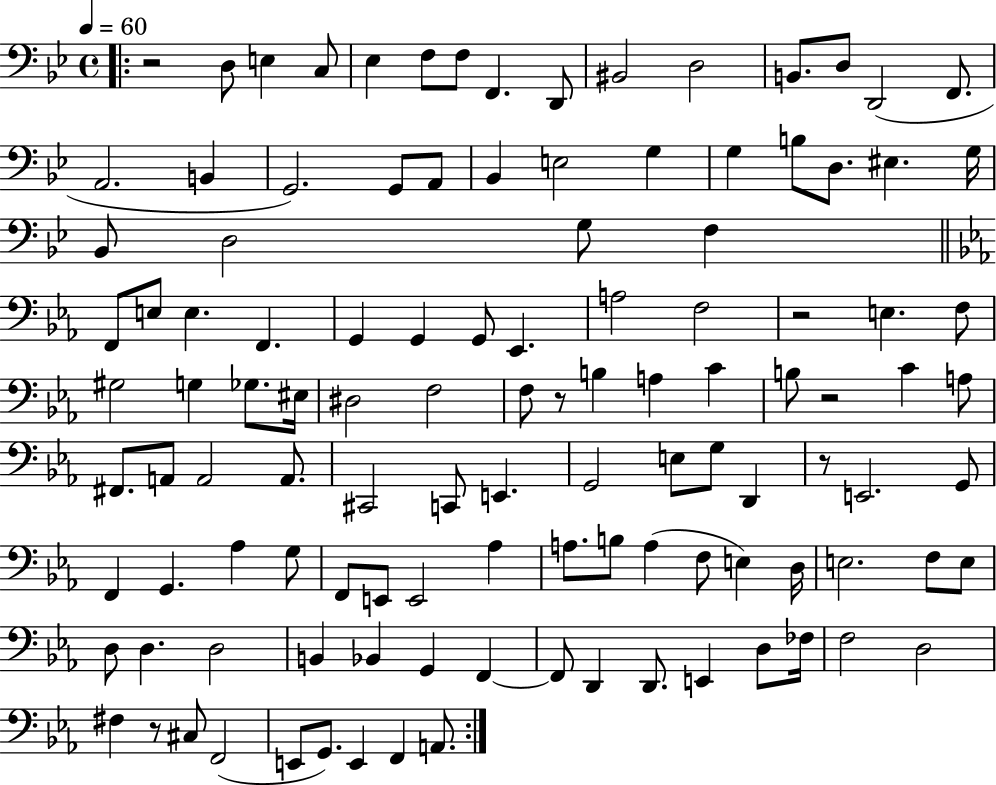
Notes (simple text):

R/h D3/e E3/q C3/e Eb3/q F3/e F3/e F2/q. D2/e B#2/h D3/h B2/e. D3/e D2/h F2/e. A2/h. B2/q G2/h. G2/e A2/e Bb2/q E3/h G3/q G3/q B3/e D3/e. E#3/q. G3/s Bb2/e D3/h G3/e F3/q F2/e E3/e E3/q. F2/q. G2/q G2/q G2/e Eb2/q. A3/h F3/h R/h E3/q. F3/e G#3/h G3/q Gb3/e. E#3/s D#3/h F3/h F3/e R/e B3/q A3/q C4/q B3/e R/h C4/q A3/e F#2/e. A2/e A2/h A2/e. C#2/h C2/e E2/q. G2/h E3/e G3/e D2/q R/e E2/h. G2/e F2/q G2/q. Ab3/q G3/e F2/e E2/e E2/h Ab3/q A3/e. B3/e A3/q F3/e E3/q D3/s E3/h. F3/e E3/e D3/e D3/q. D3/h B2/q Bb2/q G2/q F2/q F2/e D2/q D2/e. E2/q D3/e Fb3/s F3/h D3/h F#3/q R/e C#3/e F2/h E2/e G2/e. E2/q F2/q A2/e.